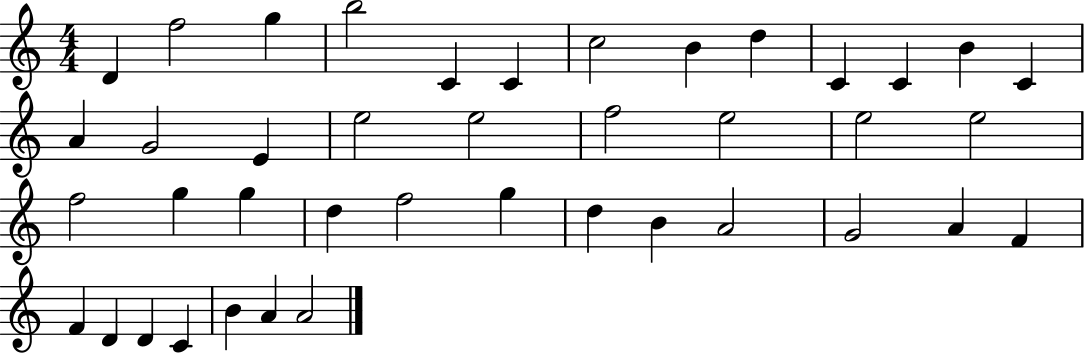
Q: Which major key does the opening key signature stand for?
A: C major